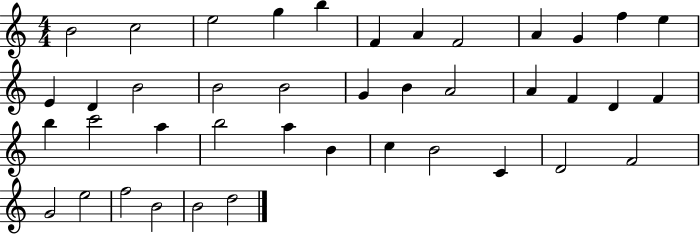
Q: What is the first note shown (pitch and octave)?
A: B4